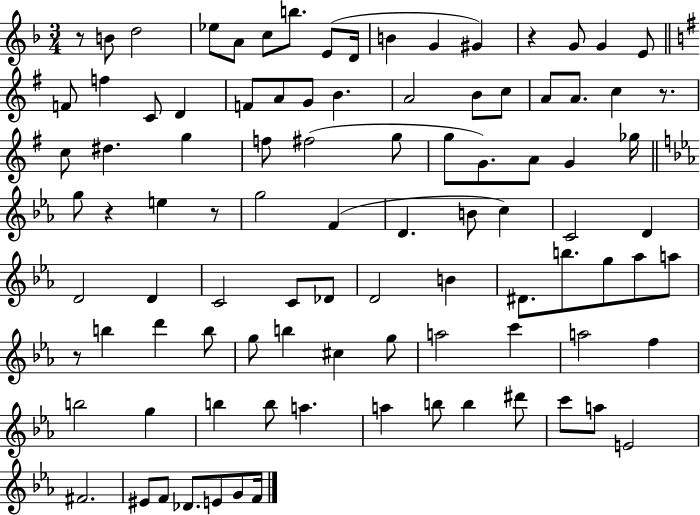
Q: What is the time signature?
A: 3/4